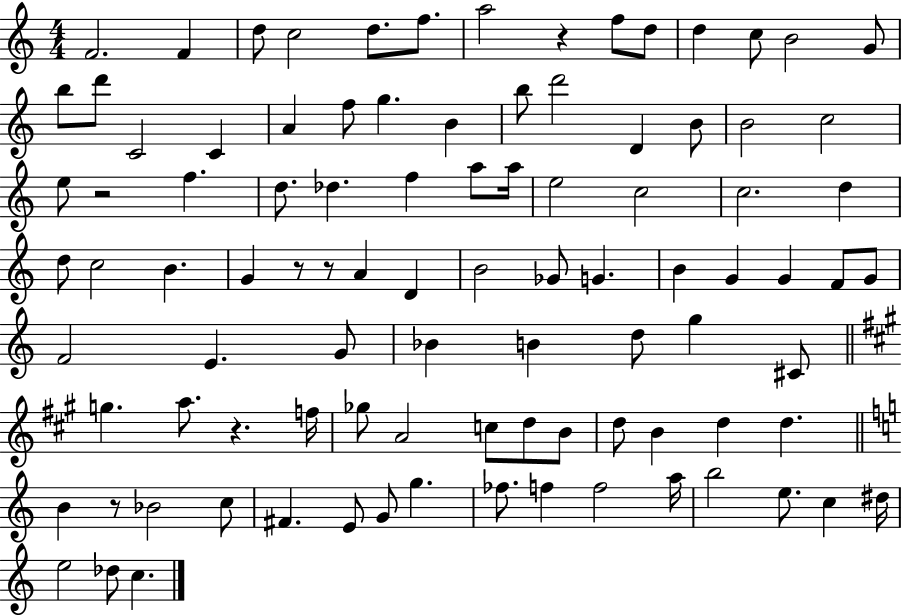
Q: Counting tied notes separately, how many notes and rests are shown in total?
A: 96